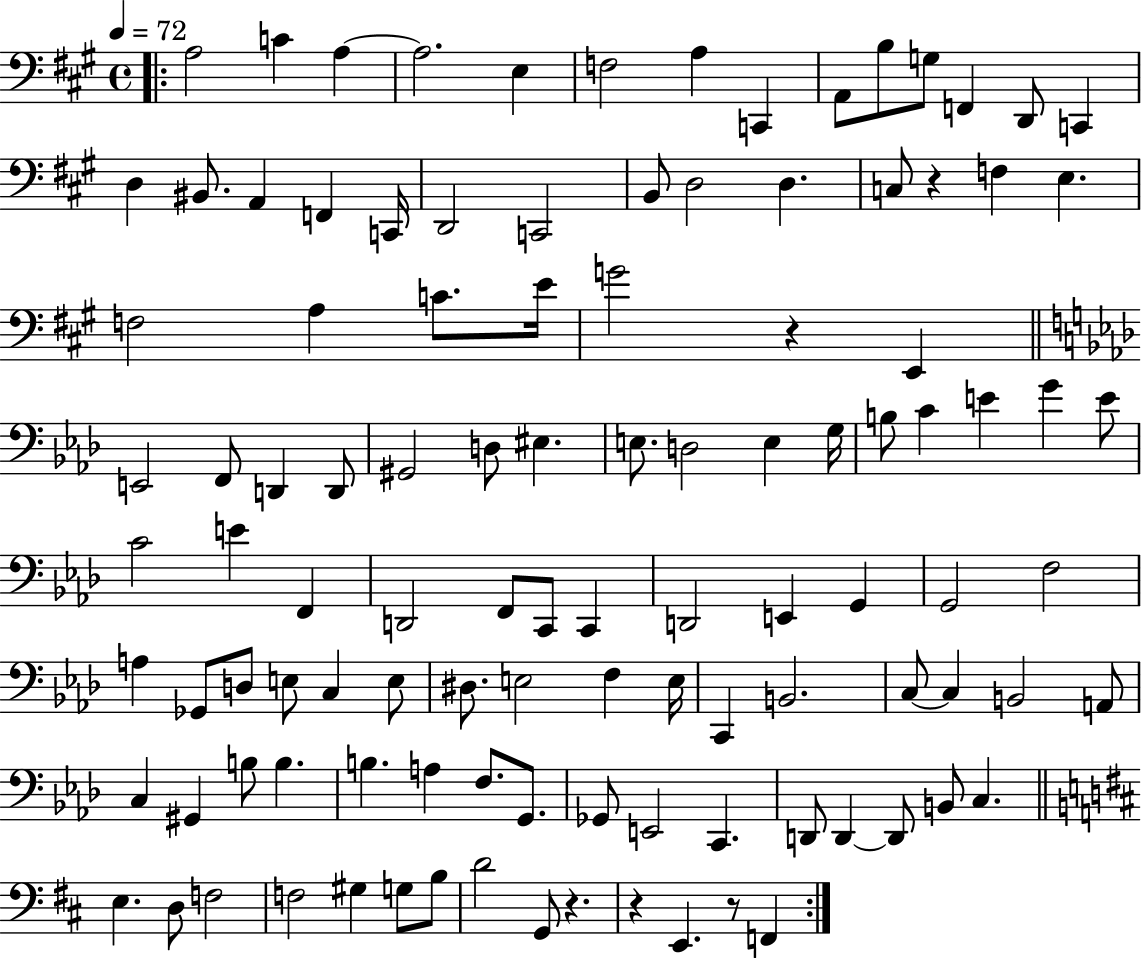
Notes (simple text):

A3/h C4/q A3/q A3/h. E3/q F3/h A3/q C2/q A2/e B3/e G3/e F2/q D2/e C2/q D3/q B#2/e. A2/q F2/q C2/s D2/h C2/h B2/e D3/h D3/q. C3/e R/q F3/q E3/q. F3/h A3/q C4/e. E4/s G4/h R/q E2/q E2/h F2/e D2/q D2/e G#2/h D3/e E#3/q. E3/e. D3/h E3/q G3/s B3/e C4/q E4/q G4/q E4/e C4/h E4/q F2/q D2/h F2/e C2/e C2/q D2/h E2/q G2/q G2/h F3/h A3/q Gb2/e D3/e E3/e C3/q E3/e D#3/e. E3/h F3/q E3/s C2/q B2/h. C3/e C3/q B2/h A2/e C3/q G#2/q B3/e B3/q. B3/q. A3/q F3/e. G2/e. Gb2/e E2/h C2/q. D2/e D2/q D2/e B2/e C3/q. E3/q. D3/e F3/h F3/h G#3/q G3/e B3/e D4/h G2/e R/q. R/q E2/q. R/e F2/q